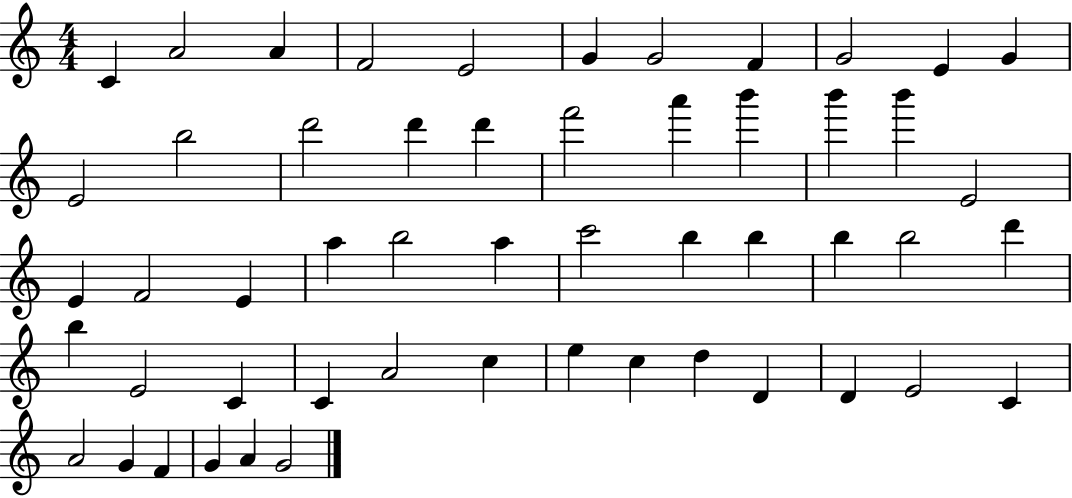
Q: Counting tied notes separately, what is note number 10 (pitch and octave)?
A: E4